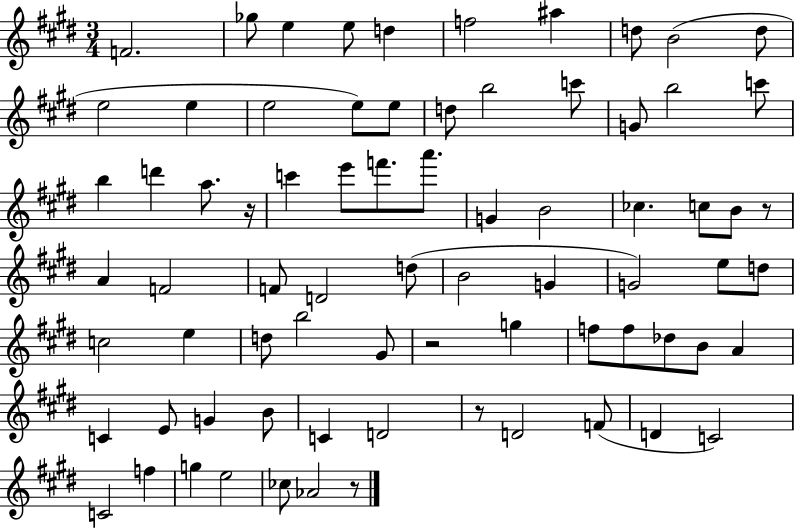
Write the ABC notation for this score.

X:1
T:
M:3/4
L:1/8
K:E
=F6 | _g e2 e =d2 | =f4 ^a2 | =d (B4 =d |
e4 e2 | e4 e) e | =d b4 =c' | =G b4 =c' |
b2 =d'2 a3/2 z/2 | =c'2 e' =f'3/2 a'3/2 | =G2 B4 | _c3 =c B z |
A2 =F4 | =F =D4 (=d | B4 =G2 | =G4) e =d |
=c4 e2 | =d b4 G | z4 =g2 | =f =f _d B A2 |
=C2 E =G2 B | =C2 =D4 | z =D4 (=F | =D2 =C4) |
=C4 =f2 | =g2 e4 | _c _A4 z |]